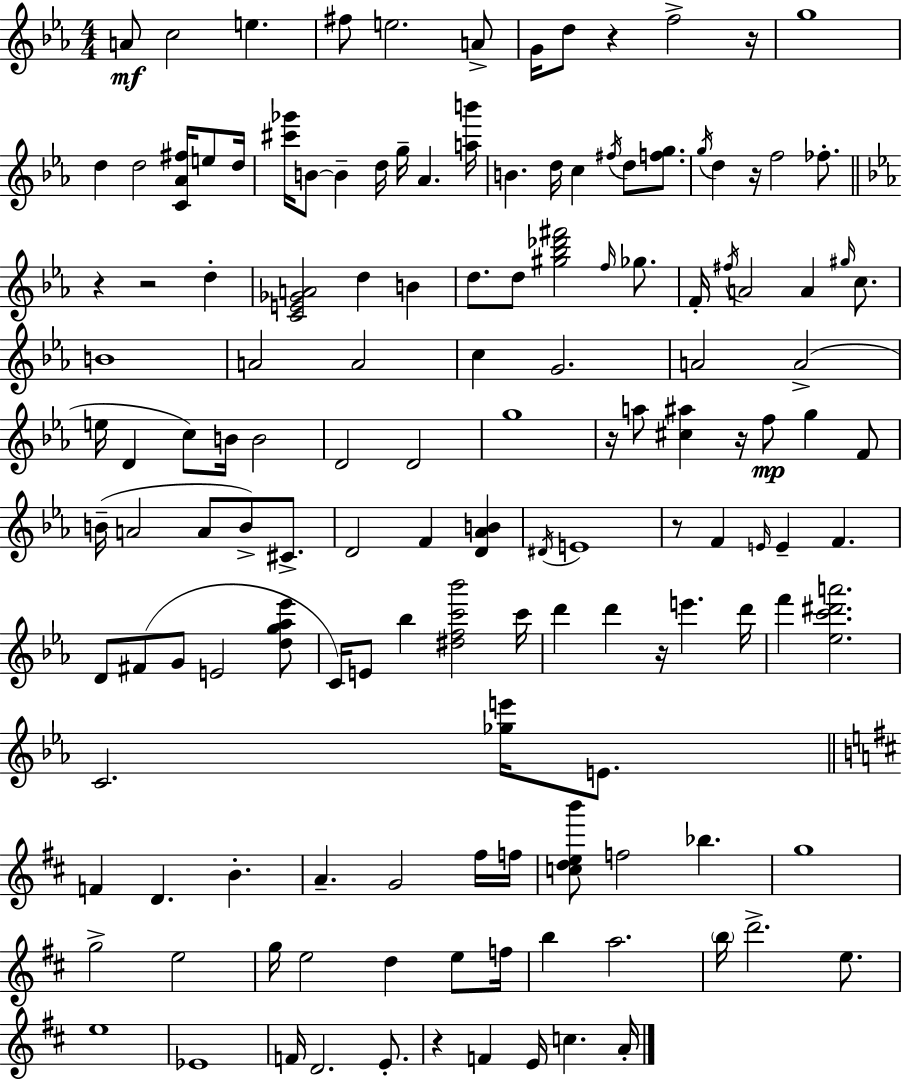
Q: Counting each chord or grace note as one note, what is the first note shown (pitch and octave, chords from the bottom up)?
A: A4